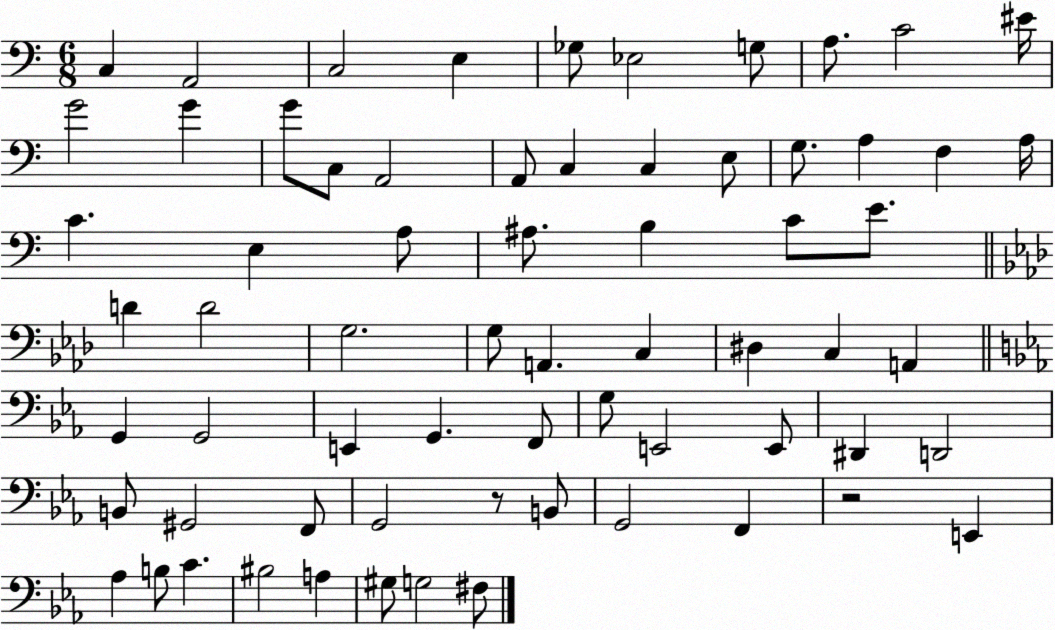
X:1
T:
M:6/8
L:1/8
K:C clef=bass
C,2 A,,4 | C,4 E,2 | _G, _E,4 =G, | A,3/2 C4 ^E/2 |
G4 G2 | G C, A,,4 | A,, C,2 C,2 E, | G,3/2 A,2 F,2 A,/2 |
C3 E,2 A, | ^A,3/2 B,2 C E3/2 ||
K:Fm clef=bass
=D2 =D4 | G,6 | G, =A,,3 C,2 | ^D,2 C,2 =A,,2 ||
K:Eb clef=bass
G,,2 G,,4 | =E,,2 G,,3 F,, | G, =E,,4 =E,, | ^D,,2 =D,,4 |
=B,, ^G,,4 F,, | G,,4 z =B,, | G,,4 F,,2 | z4 =E,,2 |
A,2 =B, C3 | ^B,4 =A,2 | ^G, =G,4 ^F, |]